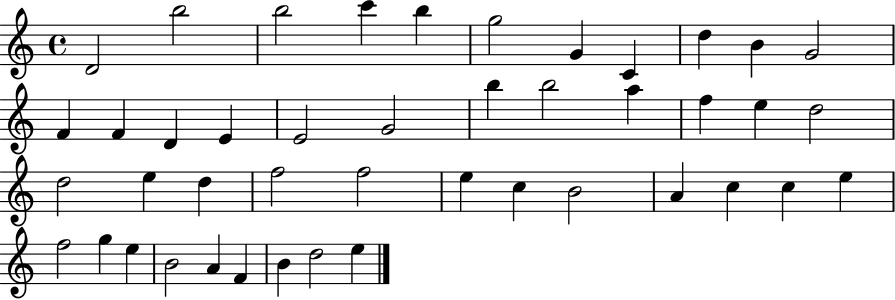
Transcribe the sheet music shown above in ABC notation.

X:1
T:
M:C
L:1/8
K:C
D4 b4 | b4 c'2 b2 | g4 G2 C2 | d2 B2 G4 |
F2 F2 D2 E2 | E4 G4 | b2 b4 a2 | f2 e2 d4 |
d4 e2 d2 | f4 f4 | e2 c2 B4 | A2 c2 c2 e2 |
f4 g2 e2 | B4 A2 F2 | B2 d4 e2 |]